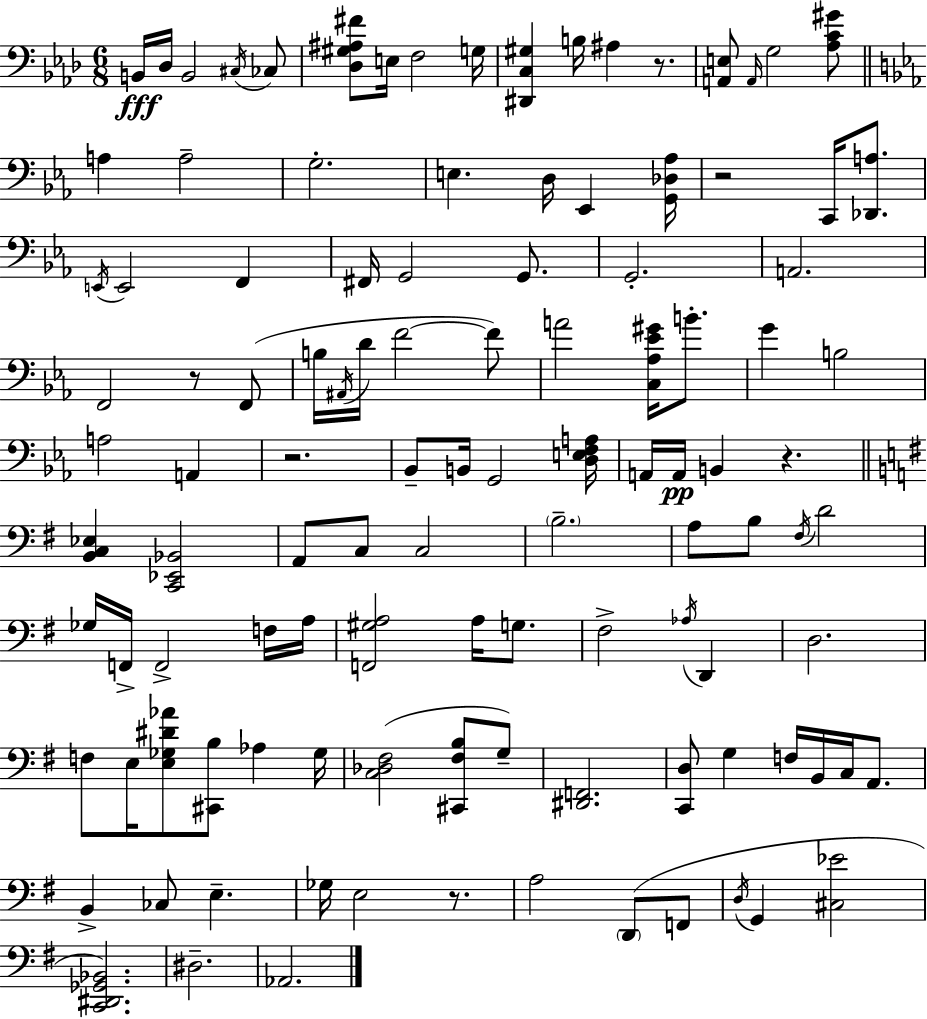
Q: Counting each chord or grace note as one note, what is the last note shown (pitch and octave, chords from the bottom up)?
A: Ab2